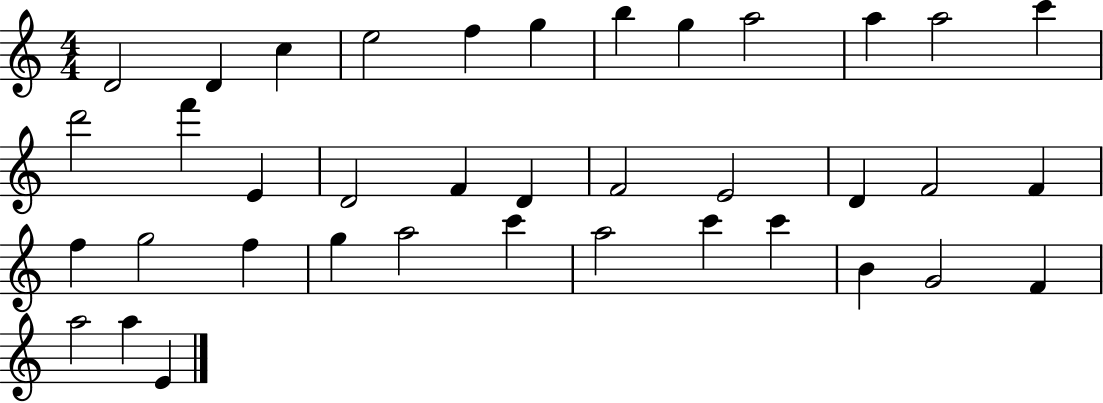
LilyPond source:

{
  \clef treble
  \numericTimeSignature
  \time 4/4
  \key c \major
  d'2 d'4 c''4 | e''2 f''4 g''4 | b''4 g''4 a''2 | a''4 a''2 c'''4 | \break d'''2 f'''4 e'4 | d'2 f'4 d'4 | f'2 e'2 | d'4 f'2 f'4 | \break f''4 g''2 f''4 | g''4 a''2 c'''4 | a''2 c'''4 c'''4 | b'4 g'2 f'4 | \break a''2 a''4 e'4 | \bar "|."
}